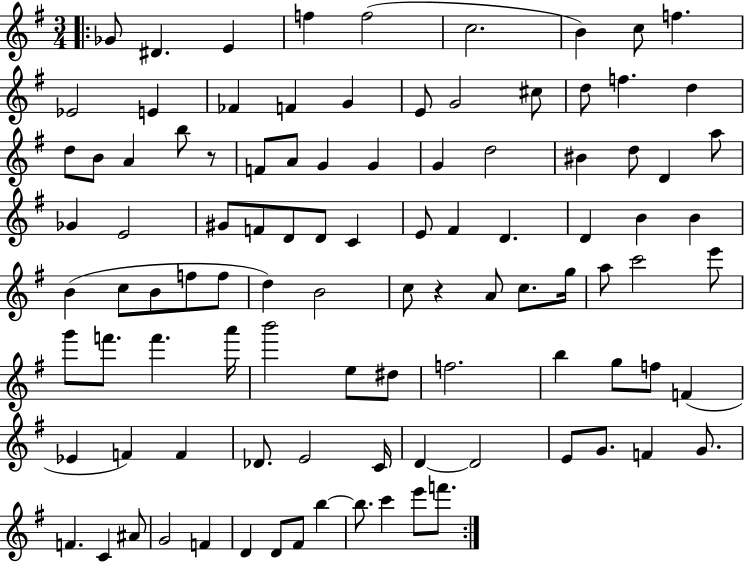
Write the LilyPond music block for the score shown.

{
  \clef treble
  \numericTimeSignature
  \time 3/4
  \key g \major
  \repeat volta 2 { \bar ".|:" ges'8 dis'4. e'4 | f''4 f''2( | c''2. | b'4) c''8 f''4. | \break ees'2 e'4 | fes'4 f'4 g'4 | e'8 g'2 cis''8 | d''8 f''4. d''4 | \break d''8 b'8 a'4 b''8 r8 | f'8 a'8 g'4 g'4 | g'4 d''2 | bis'4 d''8 d'4 a''8 | \break ges'4 e'2 | gis'8 f'8 d'8 d'8 c'4 | e'8 fis'4 d'4. | d'4 b'4 b'4 | \break b'4( c''8 b'8 f''8 f''8 | d''4) b'2 | c''8 r4 a'8 c''8. g''16 | a''8 c'''2 e'''8 | \break g'''8 f'''8. f'''4. a'''16 | b'''2 e''8 dis''8 | f''2. | b''4 g''8 f''8 f'4( | \break ees'4 f'4) f'4 | des'8. e'2 c'16 | d'4~ d'2 | e'8 g'8. f'4 g'8. | \break f'4. c'4 ais'8 | g'2 f'4 | d'4 d'8 fis'8 b''4~ | b''8. c'''4 e'''8 f'''8. | \break }
}